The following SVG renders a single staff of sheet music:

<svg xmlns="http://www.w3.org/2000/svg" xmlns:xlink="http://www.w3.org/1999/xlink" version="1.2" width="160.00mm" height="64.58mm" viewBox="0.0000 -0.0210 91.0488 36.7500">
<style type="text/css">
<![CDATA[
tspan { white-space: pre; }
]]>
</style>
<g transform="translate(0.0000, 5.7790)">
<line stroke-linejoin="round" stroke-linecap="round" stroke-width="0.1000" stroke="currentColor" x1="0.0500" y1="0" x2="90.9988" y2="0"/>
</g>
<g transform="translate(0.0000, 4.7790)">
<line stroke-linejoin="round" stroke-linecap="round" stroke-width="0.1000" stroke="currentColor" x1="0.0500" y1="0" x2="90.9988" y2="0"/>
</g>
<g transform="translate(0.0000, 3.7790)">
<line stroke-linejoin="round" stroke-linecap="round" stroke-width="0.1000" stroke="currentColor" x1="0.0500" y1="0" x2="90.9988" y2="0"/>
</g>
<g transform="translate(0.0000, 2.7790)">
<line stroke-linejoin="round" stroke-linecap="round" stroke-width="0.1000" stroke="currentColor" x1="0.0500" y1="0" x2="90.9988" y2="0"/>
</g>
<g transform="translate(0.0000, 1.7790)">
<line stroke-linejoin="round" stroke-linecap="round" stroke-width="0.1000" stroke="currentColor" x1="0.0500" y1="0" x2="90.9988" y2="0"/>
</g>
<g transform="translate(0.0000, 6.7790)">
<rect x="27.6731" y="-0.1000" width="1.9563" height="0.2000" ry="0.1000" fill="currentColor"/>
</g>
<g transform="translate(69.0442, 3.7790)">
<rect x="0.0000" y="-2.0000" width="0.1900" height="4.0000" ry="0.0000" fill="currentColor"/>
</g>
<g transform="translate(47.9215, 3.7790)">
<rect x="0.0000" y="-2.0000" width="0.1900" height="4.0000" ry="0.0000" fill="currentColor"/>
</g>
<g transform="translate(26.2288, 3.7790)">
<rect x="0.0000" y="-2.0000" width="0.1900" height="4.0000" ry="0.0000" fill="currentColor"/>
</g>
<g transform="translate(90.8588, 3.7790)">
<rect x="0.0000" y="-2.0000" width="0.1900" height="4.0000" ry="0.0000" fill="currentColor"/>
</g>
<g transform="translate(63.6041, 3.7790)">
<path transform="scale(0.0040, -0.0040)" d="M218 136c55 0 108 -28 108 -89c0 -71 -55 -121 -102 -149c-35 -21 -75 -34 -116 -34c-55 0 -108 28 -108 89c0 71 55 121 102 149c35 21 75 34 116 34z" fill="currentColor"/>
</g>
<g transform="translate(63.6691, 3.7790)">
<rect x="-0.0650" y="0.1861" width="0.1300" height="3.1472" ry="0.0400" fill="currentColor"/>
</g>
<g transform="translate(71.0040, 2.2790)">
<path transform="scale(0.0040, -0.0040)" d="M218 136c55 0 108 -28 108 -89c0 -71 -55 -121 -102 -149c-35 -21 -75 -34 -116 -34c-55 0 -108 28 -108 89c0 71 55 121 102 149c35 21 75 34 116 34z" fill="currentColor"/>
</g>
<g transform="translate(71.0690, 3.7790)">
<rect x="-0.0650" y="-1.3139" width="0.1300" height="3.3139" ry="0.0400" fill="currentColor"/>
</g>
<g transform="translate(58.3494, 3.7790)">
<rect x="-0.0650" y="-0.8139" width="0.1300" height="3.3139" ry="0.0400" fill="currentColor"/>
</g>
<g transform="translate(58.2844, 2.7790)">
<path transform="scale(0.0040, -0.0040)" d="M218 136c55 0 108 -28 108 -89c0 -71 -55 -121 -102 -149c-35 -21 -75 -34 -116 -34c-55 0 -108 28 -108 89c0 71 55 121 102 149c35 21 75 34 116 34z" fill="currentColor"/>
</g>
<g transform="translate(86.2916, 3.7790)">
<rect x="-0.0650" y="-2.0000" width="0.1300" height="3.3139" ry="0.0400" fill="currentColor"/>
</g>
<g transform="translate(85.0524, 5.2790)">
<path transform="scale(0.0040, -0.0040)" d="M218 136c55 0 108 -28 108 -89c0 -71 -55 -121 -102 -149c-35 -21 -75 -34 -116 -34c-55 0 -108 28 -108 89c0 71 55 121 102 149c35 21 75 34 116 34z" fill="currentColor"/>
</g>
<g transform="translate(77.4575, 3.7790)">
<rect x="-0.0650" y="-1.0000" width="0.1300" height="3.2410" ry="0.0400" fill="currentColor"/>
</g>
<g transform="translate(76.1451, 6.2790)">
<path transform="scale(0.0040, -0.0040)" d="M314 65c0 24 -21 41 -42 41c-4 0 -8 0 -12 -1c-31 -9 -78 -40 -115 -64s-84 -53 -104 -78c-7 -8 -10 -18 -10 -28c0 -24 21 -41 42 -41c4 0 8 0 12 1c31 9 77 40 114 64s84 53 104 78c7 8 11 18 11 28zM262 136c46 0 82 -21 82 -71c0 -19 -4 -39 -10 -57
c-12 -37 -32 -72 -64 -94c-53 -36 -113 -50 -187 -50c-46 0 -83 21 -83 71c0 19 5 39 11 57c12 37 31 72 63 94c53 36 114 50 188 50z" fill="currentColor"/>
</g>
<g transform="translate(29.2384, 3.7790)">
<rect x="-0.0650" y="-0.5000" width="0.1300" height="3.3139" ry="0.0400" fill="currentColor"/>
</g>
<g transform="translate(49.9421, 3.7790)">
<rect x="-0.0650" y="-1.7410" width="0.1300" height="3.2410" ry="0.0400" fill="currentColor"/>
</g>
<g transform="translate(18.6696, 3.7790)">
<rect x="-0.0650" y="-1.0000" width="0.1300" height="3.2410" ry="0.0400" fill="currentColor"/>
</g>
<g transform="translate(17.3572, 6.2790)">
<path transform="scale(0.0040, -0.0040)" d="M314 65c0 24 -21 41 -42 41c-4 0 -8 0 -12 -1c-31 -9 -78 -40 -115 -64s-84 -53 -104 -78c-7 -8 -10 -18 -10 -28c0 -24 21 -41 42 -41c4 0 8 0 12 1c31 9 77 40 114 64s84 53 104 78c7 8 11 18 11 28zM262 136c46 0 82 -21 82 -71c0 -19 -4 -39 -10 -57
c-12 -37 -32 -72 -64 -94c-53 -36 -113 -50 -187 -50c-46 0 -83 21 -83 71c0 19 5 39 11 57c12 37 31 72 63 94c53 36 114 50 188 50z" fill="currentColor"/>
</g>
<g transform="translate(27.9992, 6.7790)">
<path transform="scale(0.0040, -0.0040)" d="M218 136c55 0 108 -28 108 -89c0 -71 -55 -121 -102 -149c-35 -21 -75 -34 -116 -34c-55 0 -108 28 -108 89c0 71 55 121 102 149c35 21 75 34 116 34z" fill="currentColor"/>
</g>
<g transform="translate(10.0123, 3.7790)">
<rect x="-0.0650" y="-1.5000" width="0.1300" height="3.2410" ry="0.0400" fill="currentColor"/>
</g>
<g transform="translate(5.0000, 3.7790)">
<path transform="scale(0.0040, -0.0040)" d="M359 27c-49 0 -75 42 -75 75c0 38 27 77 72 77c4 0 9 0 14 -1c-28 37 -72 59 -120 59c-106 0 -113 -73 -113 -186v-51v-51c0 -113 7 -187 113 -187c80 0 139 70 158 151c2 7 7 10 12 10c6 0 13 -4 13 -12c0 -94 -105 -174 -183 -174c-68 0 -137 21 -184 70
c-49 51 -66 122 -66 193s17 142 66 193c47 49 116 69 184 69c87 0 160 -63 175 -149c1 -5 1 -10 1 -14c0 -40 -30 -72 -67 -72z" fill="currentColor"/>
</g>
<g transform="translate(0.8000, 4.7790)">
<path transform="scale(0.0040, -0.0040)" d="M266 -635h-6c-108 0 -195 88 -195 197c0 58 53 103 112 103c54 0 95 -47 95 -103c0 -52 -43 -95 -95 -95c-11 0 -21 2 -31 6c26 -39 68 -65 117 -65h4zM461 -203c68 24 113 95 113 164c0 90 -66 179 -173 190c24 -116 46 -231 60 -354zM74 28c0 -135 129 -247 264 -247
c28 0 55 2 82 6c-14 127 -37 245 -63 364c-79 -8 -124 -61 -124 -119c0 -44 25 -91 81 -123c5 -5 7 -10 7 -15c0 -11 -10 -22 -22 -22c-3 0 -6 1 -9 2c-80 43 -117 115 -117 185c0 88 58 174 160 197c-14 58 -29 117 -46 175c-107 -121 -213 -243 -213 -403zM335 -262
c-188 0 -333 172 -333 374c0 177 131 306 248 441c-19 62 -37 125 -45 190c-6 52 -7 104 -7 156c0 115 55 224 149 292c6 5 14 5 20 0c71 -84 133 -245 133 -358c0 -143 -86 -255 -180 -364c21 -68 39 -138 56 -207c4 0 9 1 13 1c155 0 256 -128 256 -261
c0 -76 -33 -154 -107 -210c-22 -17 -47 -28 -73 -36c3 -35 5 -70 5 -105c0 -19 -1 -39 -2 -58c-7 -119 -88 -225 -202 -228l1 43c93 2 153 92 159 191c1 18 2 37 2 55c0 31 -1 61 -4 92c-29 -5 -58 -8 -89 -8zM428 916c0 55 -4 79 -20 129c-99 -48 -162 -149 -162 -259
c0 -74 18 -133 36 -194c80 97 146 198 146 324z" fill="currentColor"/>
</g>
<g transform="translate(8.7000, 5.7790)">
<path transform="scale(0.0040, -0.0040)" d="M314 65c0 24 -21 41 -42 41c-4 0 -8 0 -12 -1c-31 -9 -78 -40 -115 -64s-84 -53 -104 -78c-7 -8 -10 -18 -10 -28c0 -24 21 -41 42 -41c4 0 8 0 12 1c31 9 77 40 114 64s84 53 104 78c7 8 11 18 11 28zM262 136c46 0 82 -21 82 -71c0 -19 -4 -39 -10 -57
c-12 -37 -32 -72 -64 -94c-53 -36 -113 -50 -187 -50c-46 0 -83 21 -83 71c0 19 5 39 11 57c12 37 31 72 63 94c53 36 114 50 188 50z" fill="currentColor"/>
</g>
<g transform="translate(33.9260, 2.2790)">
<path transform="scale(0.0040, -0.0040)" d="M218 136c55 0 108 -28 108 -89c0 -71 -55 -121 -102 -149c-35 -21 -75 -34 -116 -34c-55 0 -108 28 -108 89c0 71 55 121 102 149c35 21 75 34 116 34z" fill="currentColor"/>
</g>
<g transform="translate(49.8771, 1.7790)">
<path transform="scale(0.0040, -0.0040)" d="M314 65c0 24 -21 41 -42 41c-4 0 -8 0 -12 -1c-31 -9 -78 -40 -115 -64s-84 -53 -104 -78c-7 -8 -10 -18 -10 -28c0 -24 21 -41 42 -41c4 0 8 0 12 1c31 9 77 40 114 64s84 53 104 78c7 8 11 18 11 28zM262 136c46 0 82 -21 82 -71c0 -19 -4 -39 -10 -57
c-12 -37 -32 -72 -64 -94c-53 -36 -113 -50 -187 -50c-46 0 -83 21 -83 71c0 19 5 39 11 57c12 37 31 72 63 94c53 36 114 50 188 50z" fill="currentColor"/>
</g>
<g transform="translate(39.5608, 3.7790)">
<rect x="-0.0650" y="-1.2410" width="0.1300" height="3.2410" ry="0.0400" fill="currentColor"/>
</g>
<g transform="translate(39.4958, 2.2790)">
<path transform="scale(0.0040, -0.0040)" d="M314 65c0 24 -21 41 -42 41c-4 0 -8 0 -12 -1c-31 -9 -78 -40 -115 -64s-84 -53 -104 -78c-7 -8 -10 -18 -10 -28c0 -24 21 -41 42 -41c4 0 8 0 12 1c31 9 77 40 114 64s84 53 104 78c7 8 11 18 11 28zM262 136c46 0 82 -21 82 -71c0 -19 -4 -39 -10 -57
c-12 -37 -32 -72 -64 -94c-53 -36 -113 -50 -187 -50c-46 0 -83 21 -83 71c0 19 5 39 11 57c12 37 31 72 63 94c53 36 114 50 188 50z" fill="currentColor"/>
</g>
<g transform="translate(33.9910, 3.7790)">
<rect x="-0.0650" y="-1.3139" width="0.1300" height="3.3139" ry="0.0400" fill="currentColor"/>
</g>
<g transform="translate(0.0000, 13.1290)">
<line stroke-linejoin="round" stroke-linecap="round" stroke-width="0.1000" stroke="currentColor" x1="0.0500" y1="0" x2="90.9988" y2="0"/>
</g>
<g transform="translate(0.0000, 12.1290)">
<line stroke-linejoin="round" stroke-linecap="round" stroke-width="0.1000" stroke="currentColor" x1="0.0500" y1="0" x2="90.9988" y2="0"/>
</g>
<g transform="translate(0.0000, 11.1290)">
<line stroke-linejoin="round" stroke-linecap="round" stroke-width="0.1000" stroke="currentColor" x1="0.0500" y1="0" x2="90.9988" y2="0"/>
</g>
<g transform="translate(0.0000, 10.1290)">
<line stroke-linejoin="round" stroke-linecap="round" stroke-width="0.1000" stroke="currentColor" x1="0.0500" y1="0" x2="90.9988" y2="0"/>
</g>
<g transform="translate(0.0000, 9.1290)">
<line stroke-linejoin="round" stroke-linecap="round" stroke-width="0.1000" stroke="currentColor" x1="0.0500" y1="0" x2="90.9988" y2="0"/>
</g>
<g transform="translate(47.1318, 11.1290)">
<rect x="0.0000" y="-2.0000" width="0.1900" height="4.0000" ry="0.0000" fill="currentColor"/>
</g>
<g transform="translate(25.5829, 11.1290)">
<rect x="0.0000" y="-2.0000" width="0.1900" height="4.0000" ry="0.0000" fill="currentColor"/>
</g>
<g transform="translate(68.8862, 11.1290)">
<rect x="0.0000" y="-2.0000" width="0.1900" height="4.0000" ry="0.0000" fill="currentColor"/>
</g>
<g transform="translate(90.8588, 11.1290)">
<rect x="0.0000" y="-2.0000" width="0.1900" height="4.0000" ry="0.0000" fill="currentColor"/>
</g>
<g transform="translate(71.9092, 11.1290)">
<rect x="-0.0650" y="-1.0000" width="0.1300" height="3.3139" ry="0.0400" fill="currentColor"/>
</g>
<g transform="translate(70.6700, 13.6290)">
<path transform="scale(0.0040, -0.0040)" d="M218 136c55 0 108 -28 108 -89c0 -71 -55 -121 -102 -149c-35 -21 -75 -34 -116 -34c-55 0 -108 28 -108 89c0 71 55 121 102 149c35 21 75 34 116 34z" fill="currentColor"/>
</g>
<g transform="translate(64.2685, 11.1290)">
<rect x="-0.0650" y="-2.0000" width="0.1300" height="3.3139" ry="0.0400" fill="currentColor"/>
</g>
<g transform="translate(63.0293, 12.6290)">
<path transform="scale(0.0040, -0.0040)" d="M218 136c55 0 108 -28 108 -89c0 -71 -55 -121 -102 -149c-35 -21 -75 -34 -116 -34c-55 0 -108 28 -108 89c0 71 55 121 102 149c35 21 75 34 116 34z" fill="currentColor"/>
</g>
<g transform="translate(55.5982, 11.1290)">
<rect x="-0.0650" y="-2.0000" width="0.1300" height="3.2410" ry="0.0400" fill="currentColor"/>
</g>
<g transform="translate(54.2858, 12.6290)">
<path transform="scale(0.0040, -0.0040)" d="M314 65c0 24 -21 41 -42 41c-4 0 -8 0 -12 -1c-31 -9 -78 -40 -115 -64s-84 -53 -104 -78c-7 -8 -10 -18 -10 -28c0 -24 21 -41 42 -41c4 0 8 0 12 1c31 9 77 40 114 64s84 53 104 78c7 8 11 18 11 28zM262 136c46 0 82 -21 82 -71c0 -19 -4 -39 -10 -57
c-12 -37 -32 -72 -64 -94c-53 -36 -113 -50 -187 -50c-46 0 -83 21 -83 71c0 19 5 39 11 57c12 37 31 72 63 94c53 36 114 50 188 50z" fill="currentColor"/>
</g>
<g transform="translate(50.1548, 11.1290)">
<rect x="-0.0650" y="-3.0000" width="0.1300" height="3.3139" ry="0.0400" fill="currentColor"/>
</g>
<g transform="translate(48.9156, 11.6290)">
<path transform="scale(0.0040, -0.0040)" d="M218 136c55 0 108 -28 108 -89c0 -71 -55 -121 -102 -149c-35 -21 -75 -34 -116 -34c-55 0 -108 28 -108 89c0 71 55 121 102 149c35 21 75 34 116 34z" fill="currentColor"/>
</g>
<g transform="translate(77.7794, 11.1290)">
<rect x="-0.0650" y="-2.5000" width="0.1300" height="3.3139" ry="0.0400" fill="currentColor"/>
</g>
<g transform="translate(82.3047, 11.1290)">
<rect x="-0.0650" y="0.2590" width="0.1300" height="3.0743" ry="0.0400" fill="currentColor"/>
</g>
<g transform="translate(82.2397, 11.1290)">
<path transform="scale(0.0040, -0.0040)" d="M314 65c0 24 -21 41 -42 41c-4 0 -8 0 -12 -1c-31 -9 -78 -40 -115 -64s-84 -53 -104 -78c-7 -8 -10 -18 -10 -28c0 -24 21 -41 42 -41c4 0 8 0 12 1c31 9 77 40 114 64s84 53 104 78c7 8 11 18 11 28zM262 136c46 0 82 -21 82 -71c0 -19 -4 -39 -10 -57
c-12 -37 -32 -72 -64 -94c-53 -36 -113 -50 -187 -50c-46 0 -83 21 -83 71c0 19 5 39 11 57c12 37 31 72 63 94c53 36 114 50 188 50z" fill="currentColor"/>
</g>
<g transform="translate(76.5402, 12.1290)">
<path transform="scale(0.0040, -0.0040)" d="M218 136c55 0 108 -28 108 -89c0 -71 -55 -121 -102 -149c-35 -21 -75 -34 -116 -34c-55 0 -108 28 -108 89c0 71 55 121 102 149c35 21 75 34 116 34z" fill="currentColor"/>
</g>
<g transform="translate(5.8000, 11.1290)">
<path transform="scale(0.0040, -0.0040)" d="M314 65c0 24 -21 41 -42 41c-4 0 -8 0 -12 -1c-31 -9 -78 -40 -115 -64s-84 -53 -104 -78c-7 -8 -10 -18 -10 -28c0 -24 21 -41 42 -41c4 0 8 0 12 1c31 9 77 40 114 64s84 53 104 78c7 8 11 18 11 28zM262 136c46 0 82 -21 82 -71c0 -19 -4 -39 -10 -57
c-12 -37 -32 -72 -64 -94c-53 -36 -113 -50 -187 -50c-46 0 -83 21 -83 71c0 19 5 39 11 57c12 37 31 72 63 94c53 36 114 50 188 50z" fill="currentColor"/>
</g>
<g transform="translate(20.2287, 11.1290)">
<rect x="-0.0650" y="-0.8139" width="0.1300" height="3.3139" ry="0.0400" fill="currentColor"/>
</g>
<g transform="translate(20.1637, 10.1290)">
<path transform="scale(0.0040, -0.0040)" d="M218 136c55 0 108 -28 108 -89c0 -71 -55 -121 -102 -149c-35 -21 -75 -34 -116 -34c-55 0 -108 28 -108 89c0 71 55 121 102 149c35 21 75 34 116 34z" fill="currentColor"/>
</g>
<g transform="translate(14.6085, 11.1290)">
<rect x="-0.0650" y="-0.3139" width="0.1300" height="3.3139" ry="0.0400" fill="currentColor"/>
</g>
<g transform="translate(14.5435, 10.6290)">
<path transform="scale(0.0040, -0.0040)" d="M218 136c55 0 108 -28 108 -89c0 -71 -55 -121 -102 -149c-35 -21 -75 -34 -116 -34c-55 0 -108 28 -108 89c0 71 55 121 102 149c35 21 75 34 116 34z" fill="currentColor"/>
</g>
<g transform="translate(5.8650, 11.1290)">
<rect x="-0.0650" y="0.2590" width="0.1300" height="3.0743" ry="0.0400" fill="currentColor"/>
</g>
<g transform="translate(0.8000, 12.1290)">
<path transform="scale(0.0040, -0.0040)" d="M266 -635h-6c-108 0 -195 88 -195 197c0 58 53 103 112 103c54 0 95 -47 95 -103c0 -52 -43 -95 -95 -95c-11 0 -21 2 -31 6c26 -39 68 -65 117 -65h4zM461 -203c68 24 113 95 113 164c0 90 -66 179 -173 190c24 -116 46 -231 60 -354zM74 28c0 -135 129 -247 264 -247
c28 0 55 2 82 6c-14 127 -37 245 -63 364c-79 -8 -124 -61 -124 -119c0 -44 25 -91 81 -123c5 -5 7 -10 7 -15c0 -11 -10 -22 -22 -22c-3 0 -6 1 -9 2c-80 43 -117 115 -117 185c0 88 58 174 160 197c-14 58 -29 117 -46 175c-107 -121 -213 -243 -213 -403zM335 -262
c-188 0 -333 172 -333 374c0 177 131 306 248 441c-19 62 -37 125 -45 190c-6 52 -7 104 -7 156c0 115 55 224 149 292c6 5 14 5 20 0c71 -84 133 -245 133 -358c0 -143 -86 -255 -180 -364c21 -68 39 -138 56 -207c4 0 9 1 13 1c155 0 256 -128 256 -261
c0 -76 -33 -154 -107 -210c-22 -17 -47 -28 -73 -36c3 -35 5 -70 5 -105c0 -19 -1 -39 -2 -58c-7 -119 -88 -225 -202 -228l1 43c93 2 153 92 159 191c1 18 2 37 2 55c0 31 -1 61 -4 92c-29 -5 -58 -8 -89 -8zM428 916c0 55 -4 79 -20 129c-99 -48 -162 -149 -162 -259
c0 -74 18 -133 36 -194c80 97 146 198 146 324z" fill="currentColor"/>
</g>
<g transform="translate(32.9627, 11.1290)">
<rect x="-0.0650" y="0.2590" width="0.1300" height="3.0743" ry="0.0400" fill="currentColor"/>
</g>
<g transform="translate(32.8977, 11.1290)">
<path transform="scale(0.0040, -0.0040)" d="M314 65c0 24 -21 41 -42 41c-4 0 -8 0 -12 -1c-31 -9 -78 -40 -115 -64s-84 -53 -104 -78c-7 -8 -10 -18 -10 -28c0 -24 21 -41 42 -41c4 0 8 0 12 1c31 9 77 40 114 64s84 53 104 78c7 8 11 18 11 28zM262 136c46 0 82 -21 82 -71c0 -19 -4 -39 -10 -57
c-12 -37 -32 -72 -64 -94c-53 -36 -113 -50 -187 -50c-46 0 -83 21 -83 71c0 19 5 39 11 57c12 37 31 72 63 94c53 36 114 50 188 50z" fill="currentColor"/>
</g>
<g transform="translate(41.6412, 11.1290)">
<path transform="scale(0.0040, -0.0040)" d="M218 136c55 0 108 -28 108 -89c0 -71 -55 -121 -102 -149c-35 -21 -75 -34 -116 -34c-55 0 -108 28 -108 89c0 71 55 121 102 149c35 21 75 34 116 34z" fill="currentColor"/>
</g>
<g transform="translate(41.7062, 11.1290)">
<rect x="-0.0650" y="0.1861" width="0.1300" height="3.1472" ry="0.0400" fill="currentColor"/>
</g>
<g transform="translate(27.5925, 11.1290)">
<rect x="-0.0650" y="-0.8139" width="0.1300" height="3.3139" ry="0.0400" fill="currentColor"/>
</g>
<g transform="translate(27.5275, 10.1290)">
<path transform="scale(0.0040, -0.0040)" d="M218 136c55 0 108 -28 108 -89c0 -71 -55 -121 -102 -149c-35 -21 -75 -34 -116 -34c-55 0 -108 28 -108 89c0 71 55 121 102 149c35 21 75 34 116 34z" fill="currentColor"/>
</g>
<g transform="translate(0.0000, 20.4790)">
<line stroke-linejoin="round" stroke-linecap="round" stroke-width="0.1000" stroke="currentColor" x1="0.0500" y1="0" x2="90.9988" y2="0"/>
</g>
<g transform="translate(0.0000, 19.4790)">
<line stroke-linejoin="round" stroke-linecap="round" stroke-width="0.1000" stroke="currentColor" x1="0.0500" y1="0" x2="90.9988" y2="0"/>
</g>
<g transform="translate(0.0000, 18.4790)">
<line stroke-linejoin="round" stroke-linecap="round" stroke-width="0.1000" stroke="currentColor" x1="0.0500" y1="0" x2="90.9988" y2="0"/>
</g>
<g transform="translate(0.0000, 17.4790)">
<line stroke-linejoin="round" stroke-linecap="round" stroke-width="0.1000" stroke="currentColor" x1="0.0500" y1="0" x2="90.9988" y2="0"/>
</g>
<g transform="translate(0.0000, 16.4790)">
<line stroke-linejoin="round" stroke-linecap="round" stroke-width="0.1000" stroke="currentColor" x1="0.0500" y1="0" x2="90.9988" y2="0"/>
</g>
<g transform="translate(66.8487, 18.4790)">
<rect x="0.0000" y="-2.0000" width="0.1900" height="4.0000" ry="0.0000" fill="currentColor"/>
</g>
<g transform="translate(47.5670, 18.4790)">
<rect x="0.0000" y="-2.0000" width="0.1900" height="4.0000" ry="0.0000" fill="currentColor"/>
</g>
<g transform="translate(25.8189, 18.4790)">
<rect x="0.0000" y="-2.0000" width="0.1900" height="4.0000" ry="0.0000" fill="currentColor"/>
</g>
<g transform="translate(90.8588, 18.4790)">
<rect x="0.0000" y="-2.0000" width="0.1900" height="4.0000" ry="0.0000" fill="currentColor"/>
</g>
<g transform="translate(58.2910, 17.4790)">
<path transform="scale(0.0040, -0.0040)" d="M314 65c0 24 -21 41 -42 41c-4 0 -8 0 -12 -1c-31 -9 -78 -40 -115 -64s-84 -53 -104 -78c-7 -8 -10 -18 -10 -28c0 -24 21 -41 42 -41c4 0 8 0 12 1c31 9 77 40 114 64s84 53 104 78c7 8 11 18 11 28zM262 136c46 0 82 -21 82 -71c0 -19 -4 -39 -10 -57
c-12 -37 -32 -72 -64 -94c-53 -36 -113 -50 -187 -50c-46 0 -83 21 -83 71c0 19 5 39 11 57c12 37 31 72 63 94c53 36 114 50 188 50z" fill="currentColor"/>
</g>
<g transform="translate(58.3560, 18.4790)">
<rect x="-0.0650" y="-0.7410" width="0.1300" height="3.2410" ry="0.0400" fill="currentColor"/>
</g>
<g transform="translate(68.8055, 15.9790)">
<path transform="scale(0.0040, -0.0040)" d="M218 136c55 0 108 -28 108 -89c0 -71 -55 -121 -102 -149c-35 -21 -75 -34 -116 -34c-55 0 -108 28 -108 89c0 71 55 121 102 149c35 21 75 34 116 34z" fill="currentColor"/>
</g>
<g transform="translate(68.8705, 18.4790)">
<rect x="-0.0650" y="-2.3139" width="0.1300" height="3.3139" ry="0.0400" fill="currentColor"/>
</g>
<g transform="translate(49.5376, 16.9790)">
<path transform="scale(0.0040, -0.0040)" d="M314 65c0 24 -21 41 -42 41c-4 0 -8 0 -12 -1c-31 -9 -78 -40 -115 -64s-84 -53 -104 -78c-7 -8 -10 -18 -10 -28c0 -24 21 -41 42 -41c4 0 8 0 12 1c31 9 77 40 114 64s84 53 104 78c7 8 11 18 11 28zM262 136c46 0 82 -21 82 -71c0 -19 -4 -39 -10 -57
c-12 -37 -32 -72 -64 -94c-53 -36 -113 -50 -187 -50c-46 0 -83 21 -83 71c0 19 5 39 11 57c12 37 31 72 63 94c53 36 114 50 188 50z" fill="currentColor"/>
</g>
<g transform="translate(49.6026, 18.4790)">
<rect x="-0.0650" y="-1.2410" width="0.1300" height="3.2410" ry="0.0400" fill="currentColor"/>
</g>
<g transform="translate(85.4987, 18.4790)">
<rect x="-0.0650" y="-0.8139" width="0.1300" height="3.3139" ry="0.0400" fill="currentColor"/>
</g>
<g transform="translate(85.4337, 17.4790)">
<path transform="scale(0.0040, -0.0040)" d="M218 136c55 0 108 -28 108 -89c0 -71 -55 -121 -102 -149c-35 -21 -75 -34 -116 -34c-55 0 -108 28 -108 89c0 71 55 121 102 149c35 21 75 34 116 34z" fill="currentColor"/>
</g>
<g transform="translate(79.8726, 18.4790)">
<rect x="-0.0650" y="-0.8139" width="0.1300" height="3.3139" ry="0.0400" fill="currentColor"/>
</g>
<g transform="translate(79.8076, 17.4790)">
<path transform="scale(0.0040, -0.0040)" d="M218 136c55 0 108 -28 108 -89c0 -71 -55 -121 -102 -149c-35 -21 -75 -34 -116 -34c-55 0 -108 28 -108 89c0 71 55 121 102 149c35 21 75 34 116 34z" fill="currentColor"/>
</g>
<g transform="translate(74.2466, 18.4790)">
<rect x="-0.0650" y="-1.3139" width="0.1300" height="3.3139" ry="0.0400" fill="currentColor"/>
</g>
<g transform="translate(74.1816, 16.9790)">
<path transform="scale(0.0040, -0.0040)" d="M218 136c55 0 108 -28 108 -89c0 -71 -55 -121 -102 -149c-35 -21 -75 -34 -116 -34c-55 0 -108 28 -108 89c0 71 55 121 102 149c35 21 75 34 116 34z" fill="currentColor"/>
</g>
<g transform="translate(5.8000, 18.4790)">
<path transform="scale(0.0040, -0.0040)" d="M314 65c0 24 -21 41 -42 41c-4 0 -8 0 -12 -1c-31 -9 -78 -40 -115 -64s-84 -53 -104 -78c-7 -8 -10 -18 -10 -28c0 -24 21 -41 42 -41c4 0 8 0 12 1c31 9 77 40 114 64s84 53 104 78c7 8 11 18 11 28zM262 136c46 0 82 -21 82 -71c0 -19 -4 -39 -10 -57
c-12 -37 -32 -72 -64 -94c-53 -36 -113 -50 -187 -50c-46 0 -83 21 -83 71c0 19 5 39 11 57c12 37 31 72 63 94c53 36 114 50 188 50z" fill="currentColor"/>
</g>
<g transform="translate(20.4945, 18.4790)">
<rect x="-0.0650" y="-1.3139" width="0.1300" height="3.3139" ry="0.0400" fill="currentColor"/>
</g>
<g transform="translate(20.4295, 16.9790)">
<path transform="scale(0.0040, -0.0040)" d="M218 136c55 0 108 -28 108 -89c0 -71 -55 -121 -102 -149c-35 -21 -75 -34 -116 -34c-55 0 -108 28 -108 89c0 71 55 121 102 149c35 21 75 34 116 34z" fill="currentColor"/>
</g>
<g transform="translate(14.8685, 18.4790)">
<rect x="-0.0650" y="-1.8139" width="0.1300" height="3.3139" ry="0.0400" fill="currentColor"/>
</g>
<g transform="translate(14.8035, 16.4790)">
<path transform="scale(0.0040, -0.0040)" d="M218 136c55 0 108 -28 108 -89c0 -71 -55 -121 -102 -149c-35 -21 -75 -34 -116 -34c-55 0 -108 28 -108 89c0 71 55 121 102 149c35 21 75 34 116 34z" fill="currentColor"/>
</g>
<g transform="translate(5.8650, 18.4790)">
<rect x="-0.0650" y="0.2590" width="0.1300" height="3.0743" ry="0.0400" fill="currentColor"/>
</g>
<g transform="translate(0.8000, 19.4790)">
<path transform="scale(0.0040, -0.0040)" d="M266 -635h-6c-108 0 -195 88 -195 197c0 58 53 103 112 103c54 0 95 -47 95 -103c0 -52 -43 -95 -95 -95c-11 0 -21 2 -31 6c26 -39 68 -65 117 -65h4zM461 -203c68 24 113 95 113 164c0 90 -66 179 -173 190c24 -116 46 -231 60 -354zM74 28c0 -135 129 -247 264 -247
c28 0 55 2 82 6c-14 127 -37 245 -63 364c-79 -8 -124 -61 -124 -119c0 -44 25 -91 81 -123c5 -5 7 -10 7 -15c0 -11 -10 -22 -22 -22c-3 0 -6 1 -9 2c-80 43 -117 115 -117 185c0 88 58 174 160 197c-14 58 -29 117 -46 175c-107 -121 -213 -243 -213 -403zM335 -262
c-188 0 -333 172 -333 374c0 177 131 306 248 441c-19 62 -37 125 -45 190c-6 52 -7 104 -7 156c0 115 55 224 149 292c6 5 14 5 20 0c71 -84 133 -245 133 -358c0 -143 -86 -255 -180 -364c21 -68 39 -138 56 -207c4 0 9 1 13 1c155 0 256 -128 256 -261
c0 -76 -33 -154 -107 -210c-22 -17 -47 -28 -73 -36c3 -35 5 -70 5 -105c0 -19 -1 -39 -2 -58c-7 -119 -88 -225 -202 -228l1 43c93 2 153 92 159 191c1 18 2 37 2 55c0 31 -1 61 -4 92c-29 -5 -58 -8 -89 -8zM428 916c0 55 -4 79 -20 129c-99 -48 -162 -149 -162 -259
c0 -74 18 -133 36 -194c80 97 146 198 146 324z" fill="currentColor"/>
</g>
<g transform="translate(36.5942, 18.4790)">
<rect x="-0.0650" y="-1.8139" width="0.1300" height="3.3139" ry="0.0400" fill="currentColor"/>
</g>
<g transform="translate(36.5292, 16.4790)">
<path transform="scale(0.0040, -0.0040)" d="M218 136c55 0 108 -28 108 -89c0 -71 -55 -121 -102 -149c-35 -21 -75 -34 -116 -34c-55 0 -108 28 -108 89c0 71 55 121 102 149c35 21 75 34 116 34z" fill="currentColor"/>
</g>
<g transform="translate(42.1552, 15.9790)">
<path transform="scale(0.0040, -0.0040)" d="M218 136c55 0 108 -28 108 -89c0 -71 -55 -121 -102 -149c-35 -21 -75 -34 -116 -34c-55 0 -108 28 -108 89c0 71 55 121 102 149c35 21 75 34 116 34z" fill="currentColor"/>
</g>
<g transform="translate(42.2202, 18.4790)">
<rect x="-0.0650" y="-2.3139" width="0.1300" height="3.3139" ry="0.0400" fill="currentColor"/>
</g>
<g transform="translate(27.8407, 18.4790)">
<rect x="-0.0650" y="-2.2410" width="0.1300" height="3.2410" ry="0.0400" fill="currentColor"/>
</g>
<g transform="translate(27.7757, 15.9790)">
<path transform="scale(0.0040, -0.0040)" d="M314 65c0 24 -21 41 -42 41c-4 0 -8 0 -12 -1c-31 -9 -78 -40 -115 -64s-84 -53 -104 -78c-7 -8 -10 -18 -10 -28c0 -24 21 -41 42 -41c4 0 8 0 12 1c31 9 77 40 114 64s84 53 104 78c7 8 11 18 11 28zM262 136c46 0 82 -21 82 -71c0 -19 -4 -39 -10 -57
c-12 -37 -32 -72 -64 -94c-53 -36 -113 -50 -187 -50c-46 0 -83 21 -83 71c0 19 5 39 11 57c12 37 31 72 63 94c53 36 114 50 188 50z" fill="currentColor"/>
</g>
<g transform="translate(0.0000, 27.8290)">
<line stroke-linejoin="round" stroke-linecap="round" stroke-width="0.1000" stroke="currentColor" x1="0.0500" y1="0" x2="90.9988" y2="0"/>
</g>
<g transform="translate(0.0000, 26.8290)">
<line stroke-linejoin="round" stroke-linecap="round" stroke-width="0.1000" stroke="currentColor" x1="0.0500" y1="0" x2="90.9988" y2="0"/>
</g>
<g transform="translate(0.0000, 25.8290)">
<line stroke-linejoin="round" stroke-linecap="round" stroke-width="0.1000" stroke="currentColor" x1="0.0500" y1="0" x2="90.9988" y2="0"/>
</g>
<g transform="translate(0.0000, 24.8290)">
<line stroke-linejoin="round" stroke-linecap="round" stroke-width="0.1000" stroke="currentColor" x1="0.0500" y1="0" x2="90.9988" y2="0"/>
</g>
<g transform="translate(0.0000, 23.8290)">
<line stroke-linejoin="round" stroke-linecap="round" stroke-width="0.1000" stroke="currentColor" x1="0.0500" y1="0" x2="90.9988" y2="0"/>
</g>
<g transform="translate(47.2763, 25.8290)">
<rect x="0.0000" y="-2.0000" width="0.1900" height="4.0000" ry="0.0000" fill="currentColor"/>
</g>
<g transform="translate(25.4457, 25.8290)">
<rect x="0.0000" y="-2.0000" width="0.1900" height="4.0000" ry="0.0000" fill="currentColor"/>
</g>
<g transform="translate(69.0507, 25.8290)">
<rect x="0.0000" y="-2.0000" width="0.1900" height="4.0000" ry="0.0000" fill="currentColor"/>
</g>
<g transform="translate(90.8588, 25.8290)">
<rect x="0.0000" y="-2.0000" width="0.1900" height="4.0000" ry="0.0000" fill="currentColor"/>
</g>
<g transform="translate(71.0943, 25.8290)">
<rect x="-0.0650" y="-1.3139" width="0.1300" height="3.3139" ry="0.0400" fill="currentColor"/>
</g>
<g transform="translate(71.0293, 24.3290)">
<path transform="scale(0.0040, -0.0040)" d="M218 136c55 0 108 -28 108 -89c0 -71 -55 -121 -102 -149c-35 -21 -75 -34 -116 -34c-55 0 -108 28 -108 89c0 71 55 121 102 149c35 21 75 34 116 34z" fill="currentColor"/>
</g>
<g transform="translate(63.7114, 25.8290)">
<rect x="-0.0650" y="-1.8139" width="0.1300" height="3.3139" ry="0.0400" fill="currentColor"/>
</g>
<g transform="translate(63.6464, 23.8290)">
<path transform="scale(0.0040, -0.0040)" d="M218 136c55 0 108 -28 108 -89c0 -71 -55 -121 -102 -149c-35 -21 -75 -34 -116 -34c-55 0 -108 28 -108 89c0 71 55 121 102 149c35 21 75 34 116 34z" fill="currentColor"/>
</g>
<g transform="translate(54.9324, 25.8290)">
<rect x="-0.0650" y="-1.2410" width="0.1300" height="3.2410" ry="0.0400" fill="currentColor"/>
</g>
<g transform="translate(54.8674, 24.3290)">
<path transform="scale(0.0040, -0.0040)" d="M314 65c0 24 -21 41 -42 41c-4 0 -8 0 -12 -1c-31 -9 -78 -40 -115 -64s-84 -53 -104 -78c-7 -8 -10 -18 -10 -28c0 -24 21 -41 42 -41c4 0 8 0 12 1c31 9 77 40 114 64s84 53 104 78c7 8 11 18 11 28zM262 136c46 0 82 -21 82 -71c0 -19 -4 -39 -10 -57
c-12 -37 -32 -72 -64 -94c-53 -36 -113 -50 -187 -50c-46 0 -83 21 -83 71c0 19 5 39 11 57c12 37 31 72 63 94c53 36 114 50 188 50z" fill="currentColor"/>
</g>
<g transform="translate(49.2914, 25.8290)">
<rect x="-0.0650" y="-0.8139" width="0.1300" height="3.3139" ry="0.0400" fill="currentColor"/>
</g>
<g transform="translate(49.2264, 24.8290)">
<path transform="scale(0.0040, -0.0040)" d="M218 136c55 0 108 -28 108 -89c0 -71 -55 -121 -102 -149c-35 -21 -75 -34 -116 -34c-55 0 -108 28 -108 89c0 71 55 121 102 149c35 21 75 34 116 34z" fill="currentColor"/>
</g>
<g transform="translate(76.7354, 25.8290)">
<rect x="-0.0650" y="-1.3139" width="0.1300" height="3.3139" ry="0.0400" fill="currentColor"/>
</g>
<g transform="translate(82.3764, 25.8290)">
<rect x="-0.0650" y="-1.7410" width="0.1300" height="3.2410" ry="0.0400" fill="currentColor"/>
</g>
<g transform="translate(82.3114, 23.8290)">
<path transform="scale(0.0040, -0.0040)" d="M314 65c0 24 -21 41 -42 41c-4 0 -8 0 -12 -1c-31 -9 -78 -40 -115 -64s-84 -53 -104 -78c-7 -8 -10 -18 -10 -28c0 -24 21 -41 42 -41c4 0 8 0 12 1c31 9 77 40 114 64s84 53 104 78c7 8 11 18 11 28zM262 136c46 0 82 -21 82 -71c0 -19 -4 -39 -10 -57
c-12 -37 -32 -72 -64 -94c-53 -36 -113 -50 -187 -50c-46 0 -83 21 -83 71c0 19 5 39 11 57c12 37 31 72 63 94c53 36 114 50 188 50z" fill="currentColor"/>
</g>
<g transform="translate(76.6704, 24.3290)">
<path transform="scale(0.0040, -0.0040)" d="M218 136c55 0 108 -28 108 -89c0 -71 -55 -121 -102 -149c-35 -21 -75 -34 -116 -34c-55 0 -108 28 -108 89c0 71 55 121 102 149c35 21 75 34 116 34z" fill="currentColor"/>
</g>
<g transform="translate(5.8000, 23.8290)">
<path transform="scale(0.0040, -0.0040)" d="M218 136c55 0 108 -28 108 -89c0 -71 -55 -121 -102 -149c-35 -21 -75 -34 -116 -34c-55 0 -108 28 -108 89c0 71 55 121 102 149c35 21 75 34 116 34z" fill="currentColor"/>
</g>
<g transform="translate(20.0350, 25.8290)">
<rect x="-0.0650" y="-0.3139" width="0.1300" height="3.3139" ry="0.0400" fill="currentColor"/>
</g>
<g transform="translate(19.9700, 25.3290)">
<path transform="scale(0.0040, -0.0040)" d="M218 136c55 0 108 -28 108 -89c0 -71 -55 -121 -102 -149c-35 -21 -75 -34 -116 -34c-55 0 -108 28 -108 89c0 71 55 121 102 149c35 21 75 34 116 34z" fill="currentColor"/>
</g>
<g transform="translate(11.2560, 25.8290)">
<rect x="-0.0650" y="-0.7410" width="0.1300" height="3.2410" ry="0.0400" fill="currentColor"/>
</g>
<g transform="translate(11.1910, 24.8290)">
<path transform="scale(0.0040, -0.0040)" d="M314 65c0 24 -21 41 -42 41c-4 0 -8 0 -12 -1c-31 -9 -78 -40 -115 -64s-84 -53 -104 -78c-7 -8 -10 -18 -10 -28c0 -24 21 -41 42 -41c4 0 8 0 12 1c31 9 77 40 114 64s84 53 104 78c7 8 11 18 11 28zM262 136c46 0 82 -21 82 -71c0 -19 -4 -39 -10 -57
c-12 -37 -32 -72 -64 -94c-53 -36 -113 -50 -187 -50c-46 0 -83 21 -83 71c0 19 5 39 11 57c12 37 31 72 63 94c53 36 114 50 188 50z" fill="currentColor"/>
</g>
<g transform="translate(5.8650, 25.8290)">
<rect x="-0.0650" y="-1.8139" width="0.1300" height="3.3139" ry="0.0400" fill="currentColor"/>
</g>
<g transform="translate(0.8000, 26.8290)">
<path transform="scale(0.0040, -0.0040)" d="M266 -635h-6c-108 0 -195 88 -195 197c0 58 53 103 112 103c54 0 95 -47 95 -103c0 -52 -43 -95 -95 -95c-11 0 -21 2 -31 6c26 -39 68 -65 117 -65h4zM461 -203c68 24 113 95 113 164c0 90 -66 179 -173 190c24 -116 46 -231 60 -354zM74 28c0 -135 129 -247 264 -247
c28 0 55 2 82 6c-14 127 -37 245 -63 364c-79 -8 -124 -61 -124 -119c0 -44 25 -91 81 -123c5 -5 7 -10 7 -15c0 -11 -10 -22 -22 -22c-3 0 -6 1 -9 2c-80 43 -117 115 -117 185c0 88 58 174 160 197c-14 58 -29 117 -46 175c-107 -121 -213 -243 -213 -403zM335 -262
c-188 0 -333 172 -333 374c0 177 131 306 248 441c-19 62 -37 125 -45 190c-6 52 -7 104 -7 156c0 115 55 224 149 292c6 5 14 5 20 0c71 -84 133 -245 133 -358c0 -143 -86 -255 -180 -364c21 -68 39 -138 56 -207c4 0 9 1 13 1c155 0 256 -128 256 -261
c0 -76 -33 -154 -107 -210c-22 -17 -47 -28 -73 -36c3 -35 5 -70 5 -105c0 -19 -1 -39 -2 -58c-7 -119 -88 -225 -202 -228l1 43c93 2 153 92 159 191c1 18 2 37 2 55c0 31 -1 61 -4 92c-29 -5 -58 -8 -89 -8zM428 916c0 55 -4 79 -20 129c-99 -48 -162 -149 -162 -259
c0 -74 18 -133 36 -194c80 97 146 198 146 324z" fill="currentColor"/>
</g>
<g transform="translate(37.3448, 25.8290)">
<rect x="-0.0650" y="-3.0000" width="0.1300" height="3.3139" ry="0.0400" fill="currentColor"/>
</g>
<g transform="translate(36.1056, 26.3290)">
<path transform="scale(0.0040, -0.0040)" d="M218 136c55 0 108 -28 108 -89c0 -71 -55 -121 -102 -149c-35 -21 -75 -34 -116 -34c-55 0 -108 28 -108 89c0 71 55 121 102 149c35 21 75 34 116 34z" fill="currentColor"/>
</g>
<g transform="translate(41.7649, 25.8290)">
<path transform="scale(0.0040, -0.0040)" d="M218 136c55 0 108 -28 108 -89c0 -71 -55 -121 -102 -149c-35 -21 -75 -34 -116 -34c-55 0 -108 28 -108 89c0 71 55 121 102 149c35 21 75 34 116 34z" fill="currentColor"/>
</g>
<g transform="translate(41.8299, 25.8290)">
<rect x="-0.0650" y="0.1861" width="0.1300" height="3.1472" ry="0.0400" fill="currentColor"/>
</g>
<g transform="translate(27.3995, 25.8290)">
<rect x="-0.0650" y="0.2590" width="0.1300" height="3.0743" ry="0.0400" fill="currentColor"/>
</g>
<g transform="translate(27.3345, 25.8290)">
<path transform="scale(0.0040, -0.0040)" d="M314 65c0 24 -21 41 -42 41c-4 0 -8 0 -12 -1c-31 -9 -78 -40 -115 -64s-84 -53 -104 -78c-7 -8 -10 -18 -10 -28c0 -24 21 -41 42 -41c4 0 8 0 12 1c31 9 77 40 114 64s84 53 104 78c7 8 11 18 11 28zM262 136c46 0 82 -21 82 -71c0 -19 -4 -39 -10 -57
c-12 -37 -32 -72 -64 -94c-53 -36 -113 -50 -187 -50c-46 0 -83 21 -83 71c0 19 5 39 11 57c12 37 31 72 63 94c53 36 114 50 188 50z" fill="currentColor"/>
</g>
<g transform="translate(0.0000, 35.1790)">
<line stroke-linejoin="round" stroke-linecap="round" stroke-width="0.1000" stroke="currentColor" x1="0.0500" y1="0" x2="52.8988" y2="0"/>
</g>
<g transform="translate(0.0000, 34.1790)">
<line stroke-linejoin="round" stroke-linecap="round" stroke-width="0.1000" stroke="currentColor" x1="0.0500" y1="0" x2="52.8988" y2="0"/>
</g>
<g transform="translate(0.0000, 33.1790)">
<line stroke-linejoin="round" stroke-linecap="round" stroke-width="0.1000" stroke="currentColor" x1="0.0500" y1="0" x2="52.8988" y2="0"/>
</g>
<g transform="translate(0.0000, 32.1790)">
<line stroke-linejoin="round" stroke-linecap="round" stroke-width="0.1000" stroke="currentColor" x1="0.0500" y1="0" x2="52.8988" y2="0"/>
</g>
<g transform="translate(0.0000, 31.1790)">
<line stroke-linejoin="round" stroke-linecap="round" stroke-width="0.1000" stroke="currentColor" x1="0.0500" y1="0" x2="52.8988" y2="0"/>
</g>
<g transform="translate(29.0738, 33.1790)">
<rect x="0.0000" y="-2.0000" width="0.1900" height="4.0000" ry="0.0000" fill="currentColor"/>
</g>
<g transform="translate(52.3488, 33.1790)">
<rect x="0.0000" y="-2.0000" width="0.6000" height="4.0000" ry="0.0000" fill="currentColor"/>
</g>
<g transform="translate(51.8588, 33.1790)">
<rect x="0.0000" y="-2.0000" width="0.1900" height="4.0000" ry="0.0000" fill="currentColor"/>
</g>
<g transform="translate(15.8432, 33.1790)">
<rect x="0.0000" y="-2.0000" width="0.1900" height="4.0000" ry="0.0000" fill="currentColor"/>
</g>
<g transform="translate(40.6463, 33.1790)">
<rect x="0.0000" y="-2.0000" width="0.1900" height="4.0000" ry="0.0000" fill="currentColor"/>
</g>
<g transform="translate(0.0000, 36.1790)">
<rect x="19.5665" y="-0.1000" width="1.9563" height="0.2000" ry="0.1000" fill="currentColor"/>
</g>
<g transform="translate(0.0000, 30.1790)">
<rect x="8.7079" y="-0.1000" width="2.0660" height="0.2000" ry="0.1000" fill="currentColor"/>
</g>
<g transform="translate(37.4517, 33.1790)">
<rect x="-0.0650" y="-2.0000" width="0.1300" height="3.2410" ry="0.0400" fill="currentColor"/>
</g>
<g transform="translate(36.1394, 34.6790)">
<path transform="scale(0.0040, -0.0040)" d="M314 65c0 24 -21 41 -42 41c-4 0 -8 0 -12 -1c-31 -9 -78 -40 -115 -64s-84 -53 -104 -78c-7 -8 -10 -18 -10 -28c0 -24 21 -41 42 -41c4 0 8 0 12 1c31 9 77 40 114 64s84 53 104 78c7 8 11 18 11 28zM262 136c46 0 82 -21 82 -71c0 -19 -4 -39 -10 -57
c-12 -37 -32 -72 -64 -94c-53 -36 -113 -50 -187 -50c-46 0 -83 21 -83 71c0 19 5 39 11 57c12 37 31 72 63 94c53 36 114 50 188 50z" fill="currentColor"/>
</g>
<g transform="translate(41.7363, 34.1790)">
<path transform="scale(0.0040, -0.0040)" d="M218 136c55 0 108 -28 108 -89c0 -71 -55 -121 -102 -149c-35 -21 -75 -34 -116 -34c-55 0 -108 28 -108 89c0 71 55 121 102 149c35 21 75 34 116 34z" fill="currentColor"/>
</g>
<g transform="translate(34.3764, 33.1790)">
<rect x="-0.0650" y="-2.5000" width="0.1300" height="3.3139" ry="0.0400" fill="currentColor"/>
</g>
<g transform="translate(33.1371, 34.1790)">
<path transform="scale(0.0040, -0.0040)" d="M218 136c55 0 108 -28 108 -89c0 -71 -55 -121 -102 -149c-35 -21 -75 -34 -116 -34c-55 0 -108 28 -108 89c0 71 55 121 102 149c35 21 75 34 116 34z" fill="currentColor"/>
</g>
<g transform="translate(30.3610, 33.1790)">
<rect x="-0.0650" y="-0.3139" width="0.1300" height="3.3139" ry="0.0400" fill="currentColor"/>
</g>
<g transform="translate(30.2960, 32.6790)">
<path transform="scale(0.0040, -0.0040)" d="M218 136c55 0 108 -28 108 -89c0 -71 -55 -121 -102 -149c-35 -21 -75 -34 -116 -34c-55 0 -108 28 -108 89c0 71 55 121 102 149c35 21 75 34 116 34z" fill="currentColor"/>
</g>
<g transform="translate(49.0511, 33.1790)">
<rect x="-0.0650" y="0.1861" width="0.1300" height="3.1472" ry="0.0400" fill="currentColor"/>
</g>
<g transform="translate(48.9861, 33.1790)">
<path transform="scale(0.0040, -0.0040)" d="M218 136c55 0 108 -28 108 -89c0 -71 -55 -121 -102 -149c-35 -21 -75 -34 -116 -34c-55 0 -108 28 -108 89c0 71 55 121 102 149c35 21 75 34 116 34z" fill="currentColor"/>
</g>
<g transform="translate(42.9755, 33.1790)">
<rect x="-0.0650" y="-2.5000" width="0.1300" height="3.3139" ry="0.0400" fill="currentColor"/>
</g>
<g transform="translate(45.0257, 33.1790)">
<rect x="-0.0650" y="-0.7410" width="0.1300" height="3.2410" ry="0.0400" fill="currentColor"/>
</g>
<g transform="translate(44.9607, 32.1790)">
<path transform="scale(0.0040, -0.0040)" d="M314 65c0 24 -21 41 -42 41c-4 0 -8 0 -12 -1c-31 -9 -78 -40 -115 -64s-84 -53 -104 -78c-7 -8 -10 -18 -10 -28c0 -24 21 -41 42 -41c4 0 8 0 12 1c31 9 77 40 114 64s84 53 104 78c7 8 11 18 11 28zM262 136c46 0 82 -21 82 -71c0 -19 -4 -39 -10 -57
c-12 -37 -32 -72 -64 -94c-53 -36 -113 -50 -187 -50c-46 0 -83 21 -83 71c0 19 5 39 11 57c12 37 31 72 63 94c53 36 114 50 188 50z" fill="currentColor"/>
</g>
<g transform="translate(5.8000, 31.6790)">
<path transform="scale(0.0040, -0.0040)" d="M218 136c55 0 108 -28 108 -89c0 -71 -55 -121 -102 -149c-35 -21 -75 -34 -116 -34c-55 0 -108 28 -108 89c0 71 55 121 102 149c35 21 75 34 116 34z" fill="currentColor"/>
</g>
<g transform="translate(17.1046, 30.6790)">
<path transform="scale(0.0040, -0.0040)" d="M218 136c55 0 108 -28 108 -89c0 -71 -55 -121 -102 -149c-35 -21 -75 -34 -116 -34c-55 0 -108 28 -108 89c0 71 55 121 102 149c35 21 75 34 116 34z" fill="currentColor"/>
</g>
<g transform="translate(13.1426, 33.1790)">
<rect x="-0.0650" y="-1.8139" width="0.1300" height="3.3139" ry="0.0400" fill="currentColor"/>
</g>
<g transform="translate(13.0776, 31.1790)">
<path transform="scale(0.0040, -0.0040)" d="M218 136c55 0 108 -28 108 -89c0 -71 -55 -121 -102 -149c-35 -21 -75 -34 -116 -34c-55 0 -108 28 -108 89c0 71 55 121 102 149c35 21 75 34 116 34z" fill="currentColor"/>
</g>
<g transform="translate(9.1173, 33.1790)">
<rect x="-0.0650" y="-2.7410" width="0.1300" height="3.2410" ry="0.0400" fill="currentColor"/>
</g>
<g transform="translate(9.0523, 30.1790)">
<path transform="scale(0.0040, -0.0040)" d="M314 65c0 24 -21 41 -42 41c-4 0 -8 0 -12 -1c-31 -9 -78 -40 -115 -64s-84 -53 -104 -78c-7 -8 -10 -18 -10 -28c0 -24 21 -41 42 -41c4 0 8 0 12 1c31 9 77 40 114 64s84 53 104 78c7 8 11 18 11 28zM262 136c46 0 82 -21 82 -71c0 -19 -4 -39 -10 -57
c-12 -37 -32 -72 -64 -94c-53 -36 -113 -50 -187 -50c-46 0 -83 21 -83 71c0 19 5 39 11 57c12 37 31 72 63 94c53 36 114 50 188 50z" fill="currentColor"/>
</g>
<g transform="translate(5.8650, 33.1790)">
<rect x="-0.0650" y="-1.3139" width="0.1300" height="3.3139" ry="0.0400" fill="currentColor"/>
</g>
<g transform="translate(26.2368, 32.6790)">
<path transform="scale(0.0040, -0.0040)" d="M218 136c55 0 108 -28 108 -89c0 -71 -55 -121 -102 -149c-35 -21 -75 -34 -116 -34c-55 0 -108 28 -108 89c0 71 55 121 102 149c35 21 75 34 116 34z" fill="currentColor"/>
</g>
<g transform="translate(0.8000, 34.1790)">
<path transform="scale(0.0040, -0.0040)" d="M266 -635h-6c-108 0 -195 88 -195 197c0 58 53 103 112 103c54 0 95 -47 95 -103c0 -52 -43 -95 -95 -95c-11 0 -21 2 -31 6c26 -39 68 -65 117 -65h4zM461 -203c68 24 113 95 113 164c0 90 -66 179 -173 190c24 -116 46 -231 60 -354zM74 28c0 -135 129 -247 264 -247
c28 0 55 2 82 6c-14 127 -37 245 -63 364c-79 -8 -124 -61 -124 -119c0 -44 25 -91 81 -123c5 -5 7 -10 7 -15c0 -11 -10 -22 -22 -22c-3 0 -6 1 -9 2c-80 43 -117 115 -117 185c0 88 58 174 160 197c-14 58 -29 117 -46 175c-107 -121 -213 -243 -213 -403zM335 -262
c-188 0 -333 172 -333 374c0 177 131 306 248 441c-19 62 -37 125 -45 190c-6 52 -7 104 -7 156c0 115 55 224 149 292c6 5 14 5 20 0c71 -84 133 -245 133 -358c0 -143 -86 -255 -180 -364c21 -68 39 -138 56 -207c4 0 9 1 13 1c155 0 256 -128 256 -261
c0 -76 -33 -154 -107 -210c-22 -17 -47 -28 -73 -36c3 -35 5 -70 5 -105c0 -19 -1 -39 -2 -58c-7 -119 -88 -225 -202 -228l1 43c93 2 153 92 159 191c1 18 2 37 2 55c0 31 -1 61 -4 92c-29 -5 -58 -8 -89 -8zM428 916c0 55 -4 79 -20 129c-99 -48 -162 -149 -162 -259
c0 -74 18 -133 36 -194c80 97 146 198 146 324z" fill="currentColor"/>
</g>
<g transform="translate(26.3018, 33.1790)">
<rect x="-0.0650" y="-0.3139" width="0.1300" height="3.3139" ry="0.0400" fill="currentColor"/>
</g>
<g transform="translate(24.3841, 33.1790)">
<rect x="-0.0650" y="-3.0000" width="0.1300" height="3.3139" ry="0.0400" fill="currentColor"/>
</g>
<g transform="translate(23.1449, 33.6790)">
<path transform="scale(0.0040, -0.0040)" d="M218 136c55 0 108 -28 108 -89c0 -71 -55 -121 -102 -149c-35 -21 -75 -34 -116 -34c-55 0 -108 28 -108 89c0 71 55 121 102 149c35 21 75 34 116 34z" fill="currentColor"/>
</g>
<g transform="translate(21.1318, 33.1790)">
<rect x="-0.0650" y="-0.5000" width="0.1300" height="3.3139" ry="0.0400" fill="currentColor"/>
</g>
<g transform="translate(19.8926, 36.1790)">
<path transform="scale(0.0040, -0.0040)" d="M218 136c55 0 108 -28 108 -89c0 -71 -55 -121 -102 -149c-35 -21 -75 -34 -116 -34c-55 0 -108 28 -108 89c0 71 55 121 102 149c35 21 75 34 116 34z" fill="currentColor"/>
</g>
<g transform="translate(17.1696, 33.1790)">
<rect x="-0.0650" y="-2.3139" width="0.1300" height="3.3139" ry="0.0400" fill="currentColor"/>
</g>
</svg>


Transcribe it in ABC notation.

X:1
T:
M:C
L:1/8
K:C
E4 D4 | C2 e2 e4 | f4 d2 B2 | e2 D4 F2 |
B4 c2 d2 | d2 B4 B2 | A2 F4 F2 | D2 G2 B4 |
B4 f2 e2 | g4 f2 g2 | e4 d4 | g2 e2 d2 d2 |
f2 d4 c2 | B4 A2 B2 | d2 e4 f2 | e2 e2 f4 |
e2 a4 f2 | g2 C2 A2 c2 | c2 G2 F4 | G2 d4 B2 |]